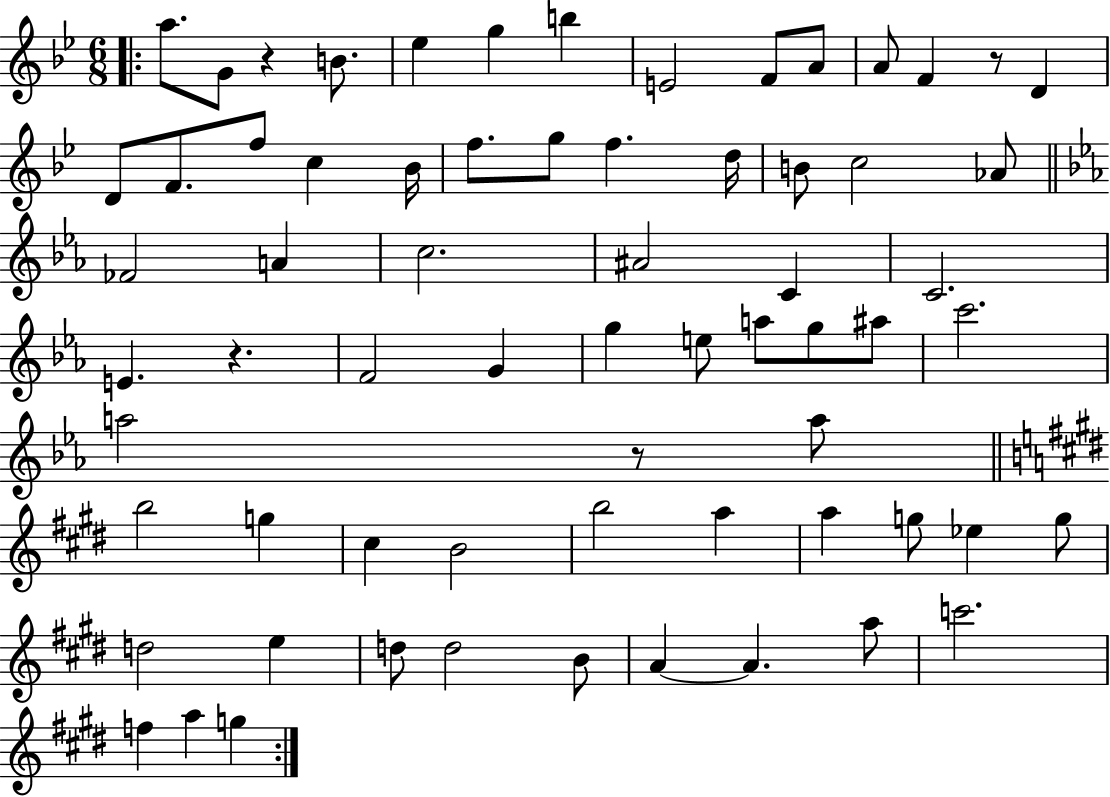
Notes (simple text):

A5/e. G4/e R/q B4/e. Eb5/q G5/q B5/q E4/h F4/e A4/e A4/e F4/q R/e D4/q D4/e F4/e. F5/e C5/q Bb4/s F5/e. G5/e F5/q. D5/s B4/e C5/h Ab4/e Fb4/h A4/q C5/h. A#4/h C4/q C4/h. E4/q. R/q. F4/h G4/q G5/q E5/e A5/e G5/e A#5/e C6/h. A5/h R/e A5/e B5/h G5/q C#5/q B4/h B5/h A5/q A5/q G5/e Eb5/q G5/e D5/h E5/q D5/e D5/h B4/e A4/q A4/q. A5/e C6/h. F5/q A5/q G5/q